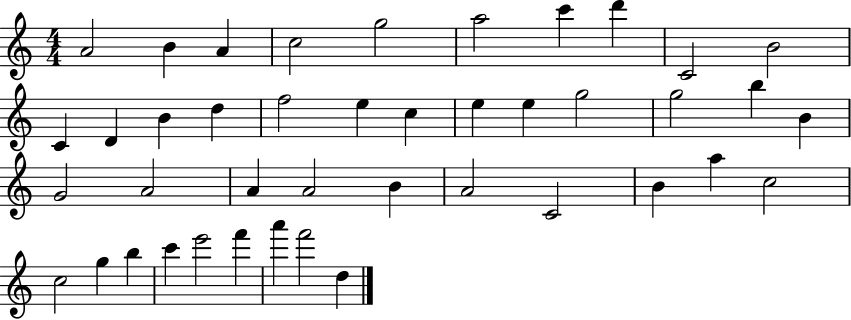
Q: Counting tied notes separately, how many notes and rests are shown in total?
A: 42